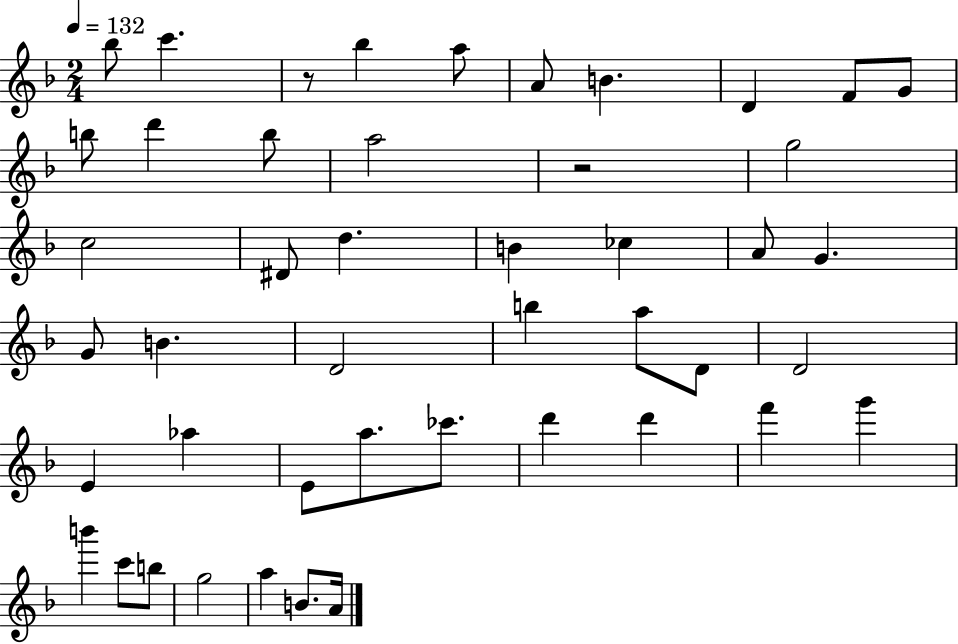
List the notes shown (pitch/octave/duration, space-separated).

Bb5/e C6/q. R/e Bb5/q A5/e A4/e B4/q. D4/q F4/e G4/e B5/e D6/q B5/e A5/h R/h G5/h C5/h D#4/e D5/q. B4/q Cb5/q A4/e G4/q. G4/e B4/q. D4/h B5/q A5/e D4/e D4/h E4/q Ab5/q E4/e A5/e. Cb6/e. D6/q D6/q F6/q G6/q B6/q C6/e B5/e G5/h A5/q B4/e. A4/s